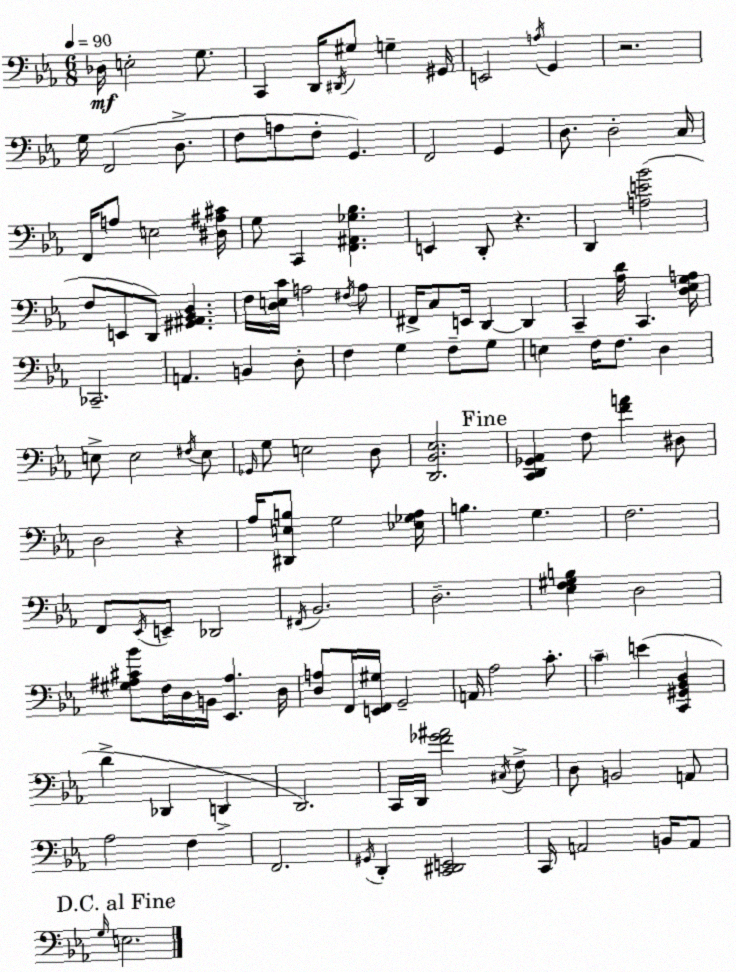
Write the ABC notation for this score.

X:1
T:
M:6/8
L:1/8
Q:1/4=90
K:Eb clef=bass
!mf!_D,/2 .=E,4 G,3/2 | C,,2 D,,/2 {/^D,,/2} ^G, !tenuto!=G,2 ^G,,/2 | =E,,4 {/=A,/2} G,,2 | z6 |
G,/2 (F,,4 !accent!D,3/2 | F, =A, .F, G,,3) | F,,4 G,,2 | D,3/2 .D,4 C,/2 |
F,,/2 =A, =E,4 [^D,^A,^C]/2 | G, C,,2 [F,,^A,,_G,B,]3 | =E,,2 .D,, z3 | D,,2 ([=A,=EB]4 |
F, =E,, D,,) [^G,,^A,,B,,D,]3 | F,/2 [D,=E,C]/2 =A,4 {/^F,/2} =A, | !accent!^F,,/2 C, =E,,/2 D,,2- D,,2 | !tenuto!C,,2 [A,D]/2 C,,3 [D,E,G,=A,]/2 |
!tenuto!_C,,6 | =A,,3 =B,,2 .D, | F,2 G,2 !tenuto!F, G, | =E,2 F,/2 F,3/2 D,2 |
!accent!=E, =E,4 {/^F,/2} =E, | {_G,,/2} =G, =E,4 D, | [D,,B,,E,]6 "^Fine"| [C,,D,,_G,,A,,]2 F, [F=A]2 ^D, |
D,4 z2 | A,/2 [^D,,=E,=B,] G,4 [_E,_G,A,]/2 | =B,3 G,3 | F,6 |
F,, {/E,,/2} !tenuto!=E,, _D,,4 | {/^F,,/2} B,,6 | !tenuto!D,6 | [E,F,^G,=B,]2 D,4 |
[^G,^A,^CB] F,/2 D,/2 =B,,/2 [E,,^A,]3 D,/2 | [D,=A,] F,,/2 [=E,,F,,^G,]/2 !tenuto!=G,,4 | =A,,/2 _A,4 .C3/2 | !tenuto!C2 (=E2 [C,,^G,,B,,D,]2 |
!accent!D2 _D,,2 !accent!=D,,2 | D,,6) | C,,/2 D,,/2 [F_G^A]4 {/^C,/2} !accent!F, | D, =B,,4 =A,, |
A,4 F,2 | F,,6 | {/^G,,/2} .D,,2 [C,,^D,,=E,,]4 | C,,/2 =A,,4 =B,,/2 =A,, |
{G,/2} =E,6 "^D.C. al Fine"|]